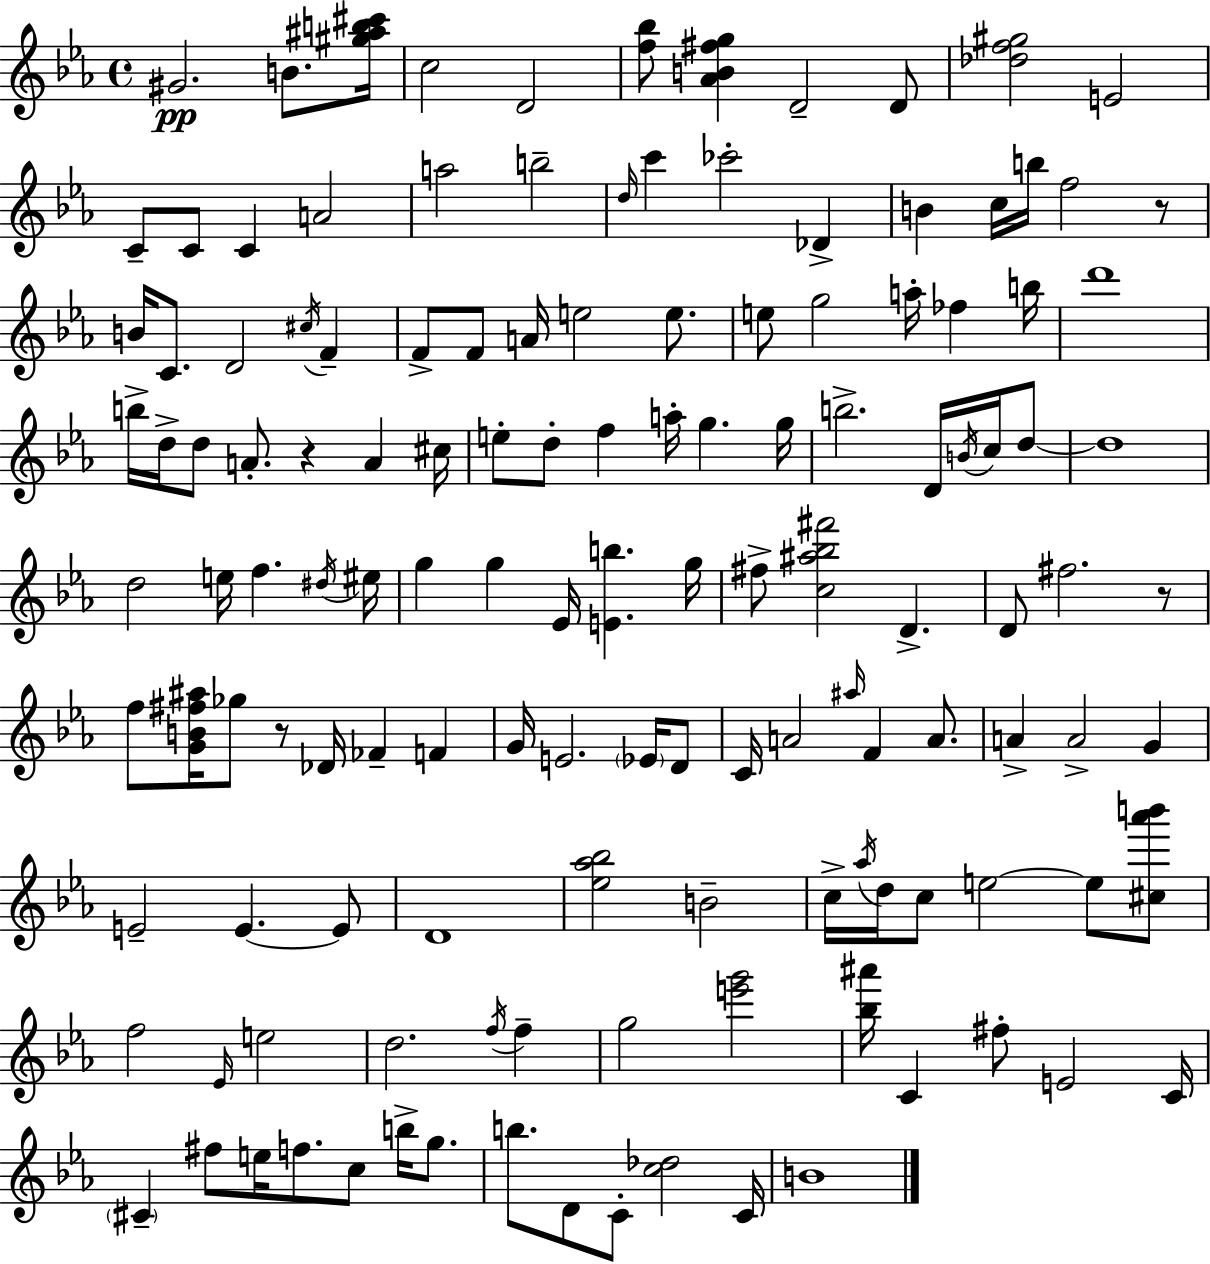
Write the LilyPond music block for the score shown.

{
  \clef treble
  \time 4/4
  \defaultTimeSignature
  \key c \minor
  gis'2.\pp b'8. <gis'' ais'' b'' cis'''>16 | c''2 d'2 | <f'' bes''>8 <aes' b' fis'' g''>4 d'2-- d'8 | <des'' f'' gis''>2 e'2 | \break c'8-- c'8 c'4 a'2 | a''2 b''2-- | \grace { d''16 } c'''4 ces'''2-. des'4-> | b'4 c''16 b''16 f''2 r8 | \break b'16 c'8. d'2 \acciaccatura { cis''16 } f'4-- | f'8-> f'8 a'16 e''2 e''8. | e''8 g''2 a''16-. fes''4 b''16 | d'''1 | \break b''16-> d''16-> d''8 a'8.-. r4 a'4 cis''16 | e''8-. d''8-. f''4 a''16-. g''4. g''16 | b''2.-> d'16 \acciaccatura { b'16 } c''16 d''8~ | d''1 | \break d''2 e''16 f''4. \acciaccatura { dis''16 } eis''16 | g''4 g''4 ees'16 <e' b''>4. g''16 | fis''8-> <c'' ais'' bes'' fis'''>2 d'4.-> | d'8 fis''2. r8 | \break f''8 <g' b' fis'' ais''>16 ges''8 r8 des'16 fes'4-- f'4 | g'16 e'2. \parenthesize ees'16 d'8 | c'16 a'2 \grace { ais''16 } f'4 a'8. | a'4-> a'2-> g'4 | \break e'2-- e'4.~ e'8 | d'1 | <ees'' aes'' bes''>2 b'2-- | c''16-> \acciaccatura { aes''16 } d''16 c''8 e''2~ e''8 <cis'' aes''' b'''>8 | \break f''2 \grace { ees'16 } e''2 | d''2. \acciaccatura { f''16 } f''4-- | g''2 <e''' g'''>2 | <bes'' ais'''>16 c'4 fis''8-. e'2 c'16 | \break \parenthesize cis'4-- fis''8 e''16 f''8. c''8 b''16-> g''8. | b''8. d'8 c'8-. <c'' des''>2 c'16 | b'1 | \bar "|."
}